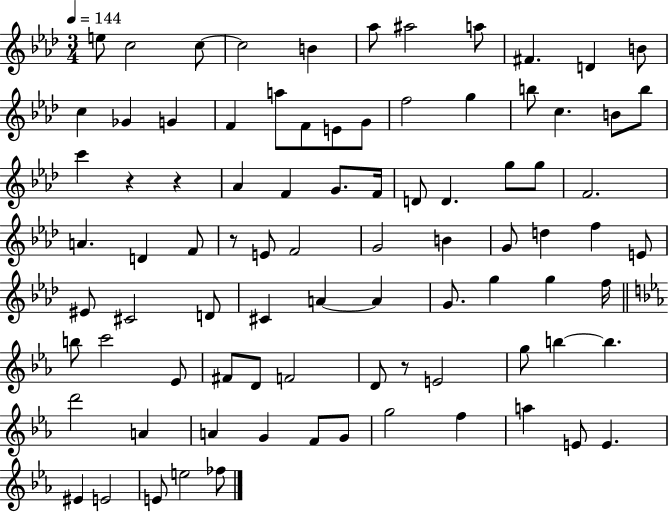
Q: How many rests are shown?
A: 4